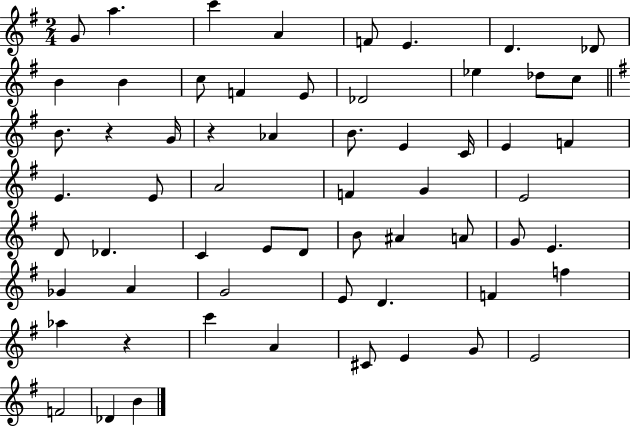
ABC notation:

X:1
T:
M:2/4
L:1/8
K:G
G a3 | c'2 A2 | =F E3 | D3 _D |
B2 B2 | c =F2 E | _D4 | _e2 _d c ||
K:Em
B3/2 z2 G/2 | z2 _A2 | B3/2 E2 C/2 | E2 =F2 |
E3 E | A4 | =F2 G2 | E4 |
D _D3 | C2 E D | B ^A2 =A | G E3 |
_G2 A2 | G4 | E D3 | =F2 =f2 |
_a2 z2 | c'2 A2 | ^C E2 G | E4 |
=F4 | _D2 B2 |]